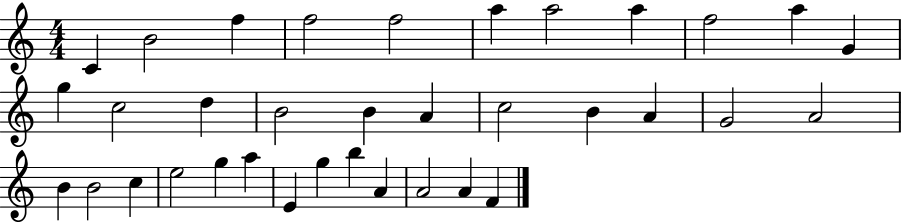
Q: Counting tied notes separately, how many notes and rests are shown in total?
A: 35